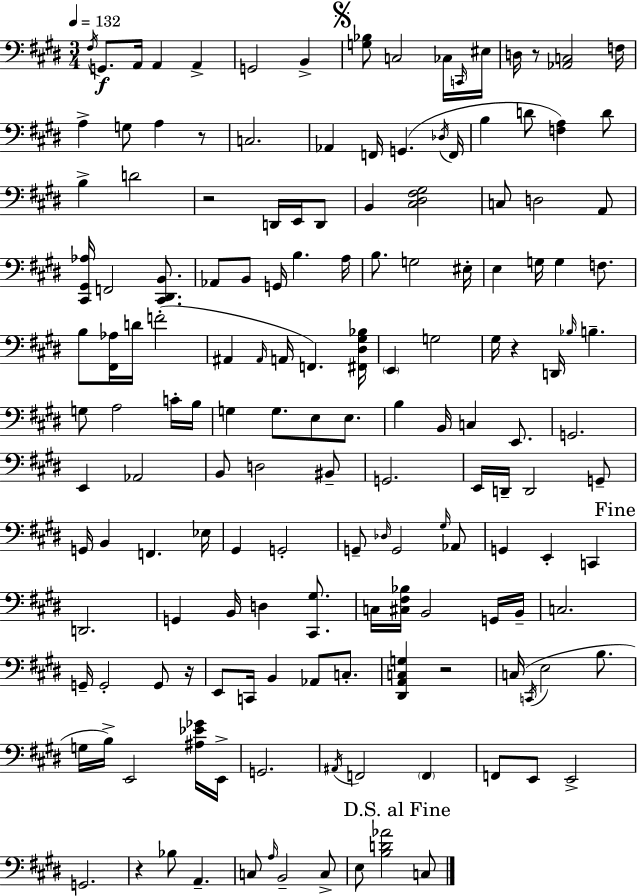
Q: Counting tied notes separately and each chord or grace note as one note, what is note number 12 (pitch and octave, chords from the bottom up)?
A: E#3